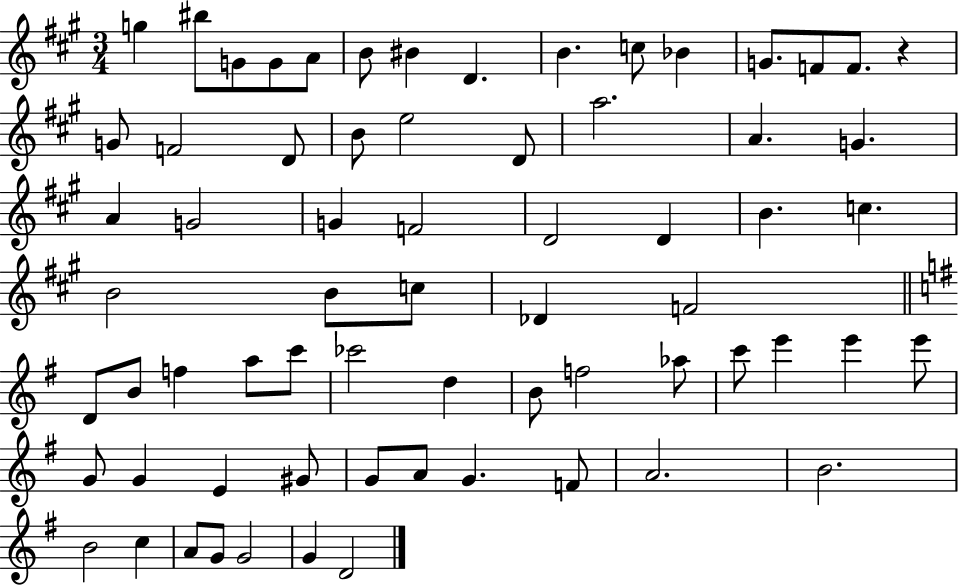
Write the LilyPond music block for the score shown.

{
  \clef treble
  \numericTimeSignature
  \time 3/4
  \key a \major
  g''4 bis''8 g'8 g'8 a'8 | b'8 bis'4 d'4. | b'4. c''8 bes'4 | g'8. f'8 f'8. r4 | \break g'8 f'2 d'8 | b'8 e''2 d'8 | a''2. | a'4. g'4. | \break a'4 g'2 | g'4 f'2 | d'2 d'4 | b'4. c''4. | \break b'2 b'8 c''8 | des'4 f'2 | \bar "||" \break \key g \major d'8 b'8 f''4 a''8 c'''8 | ces'''2 d''4 | b'8 f''2 aes''8 | c'''8 e'''4 e'''4 e'''8 | \break g'8 g'4 e'4 gis'8 | g'8 a'8 g'4. f'8 | a'2. | b'2. | \break b'2 c''4 | a'8 g'8 g'2 | g'4 d'2 | \bar "|."
}